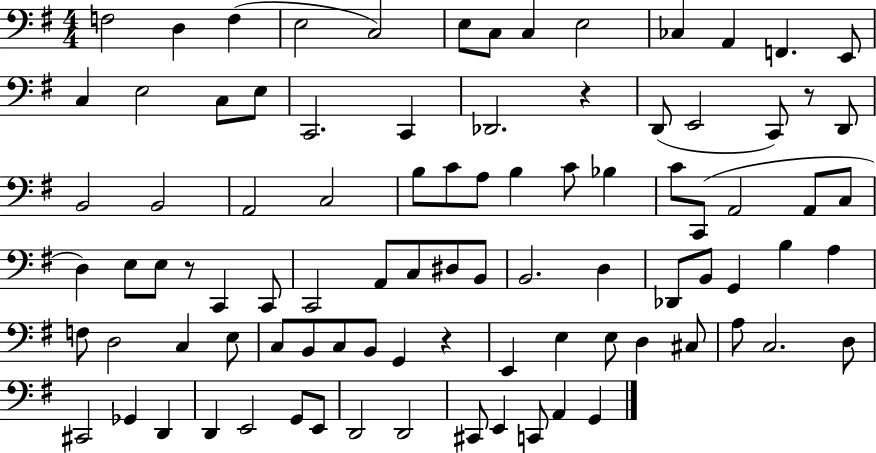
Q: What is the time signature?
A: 4/4